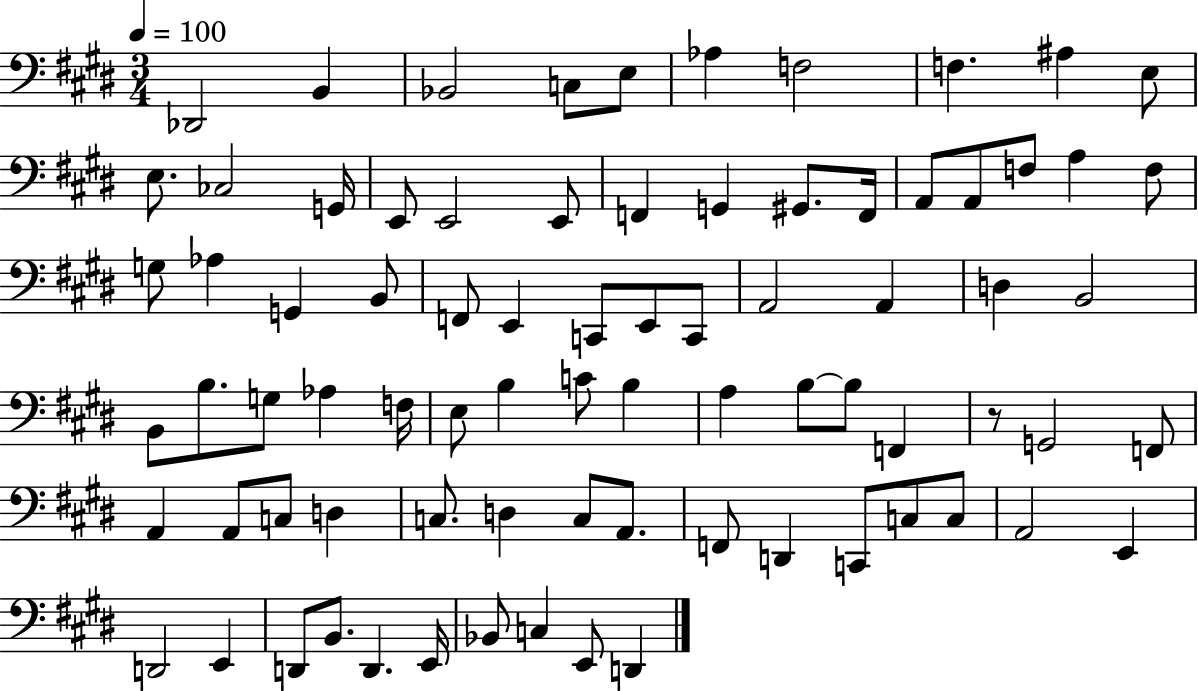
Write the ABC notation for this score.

X:1
T:
M:3/4
L:1/8
Q:1/4=100
K:E clef=bass
_D,,4 B,,2 | _B,,4 =C, E, | _A,2 =F,4 | =F,3 ^A,2 E, |
E,3/2 _C,4 =G,,/2 | E,, E,,4 E,, | =F,,2 =G,,2 ^G,,3/2 =F,,/2 | A,, A,, =F, A,2 =F, |
=G, _A,2 =G,,2 B,, | =F,, E,,2 =C,, E,, =C,, | A,,4 A,,2 | =D,2 B,,4 |
B,, B,3/2 =G, _A,2 =F,/2 | E, B,2 =C B,2 | A,2 B,- B, =F,,2 | z =G,,4 =F,, |
A,,2 A,, =C, =D,2 | =C,3/2 =D,2 =C, A,,3/2 | =F,, =D,,2 =C,, =C, =C, | A,,4 E,,2 |
=D,,4 E,,2 | =D,, B,,3/2 =D,,3 E,,/2 | _B,, =C,2 E,, =D,,2 |]